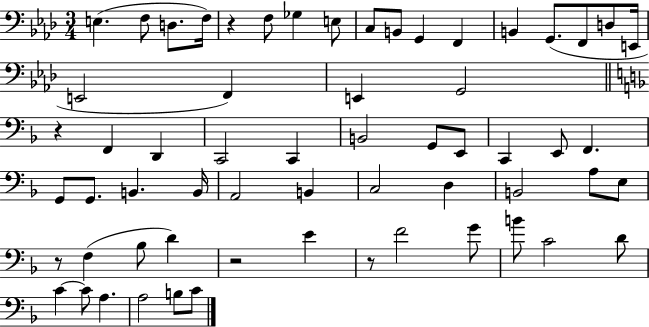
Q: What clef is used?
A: bass